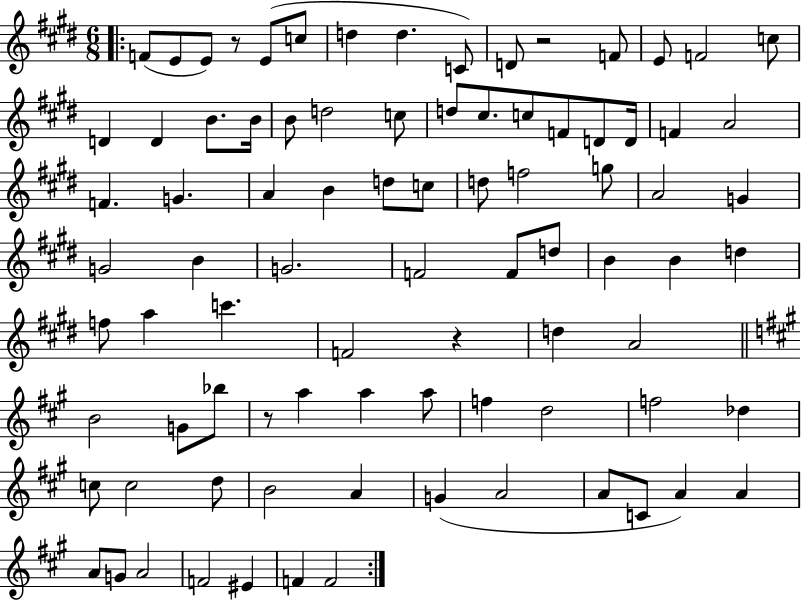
X:1
T:
M:6/8
L:1/8
K:E
|: (=F E E) z (E =c | =d2 =d3 =C) | =D z4 =F | E =F4 =c |
=D2 =D2 B3/2 B/2 | B =d4 =c | =d c3/2 =c =F =D =D/2 | =F2 A4 |
=F3 =G3 | A2 B2 =d =c | =d =f4 =g | A4 =G2 |
=G4 B2 | =G6 | =F4 =F =d | B2 B2 =d2 |
=f a2 =c'3 | =F4 z2 | =d2 A4 ||
K:A
B4 =G _b | z a2 a2 a | =f2 d4 | =f4 _d2 |
=c =c4 d | B4 A2 | (=G2 A4 | A =C A2) A2 |
A =G A4 | =F4 ^E2 | =F2 =F4 :|